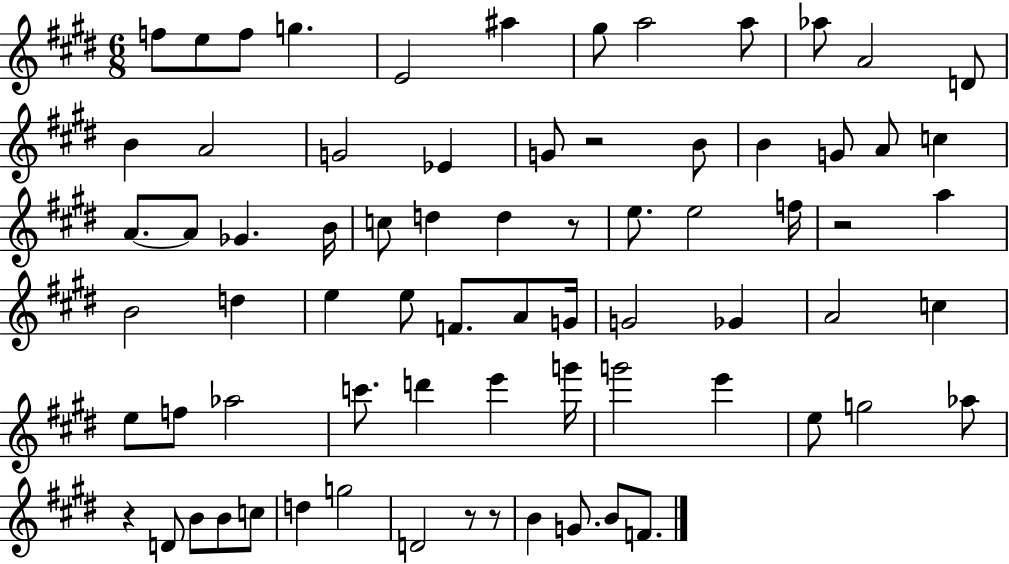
X:1
T:
M:6/8
L:1/8
K:E
=f e =f =g3 | E4 ^a2 | g a4 a | _a =A4 =D |
B2 A4 | =G4 _E2 | =G z4 B | B2 =G A =c2 |
A3/2- A _G3 B/2 | =c =d2 =d2 z | e3/2 e4 =f/2 | z4 a2 |
B4 =d2 | e2 e =F3/2 A =G/2 | =G4 _G2 | A4 =c2 |
e =f _a4 | =c'3/2 =d'2 e'2 =g'/2 | =g'4 e'2 | e =g4 _a |
z2 =D B B =c | =d2 =g4 | =D4 z z | B2 =G3/2 B =F3/2 |]